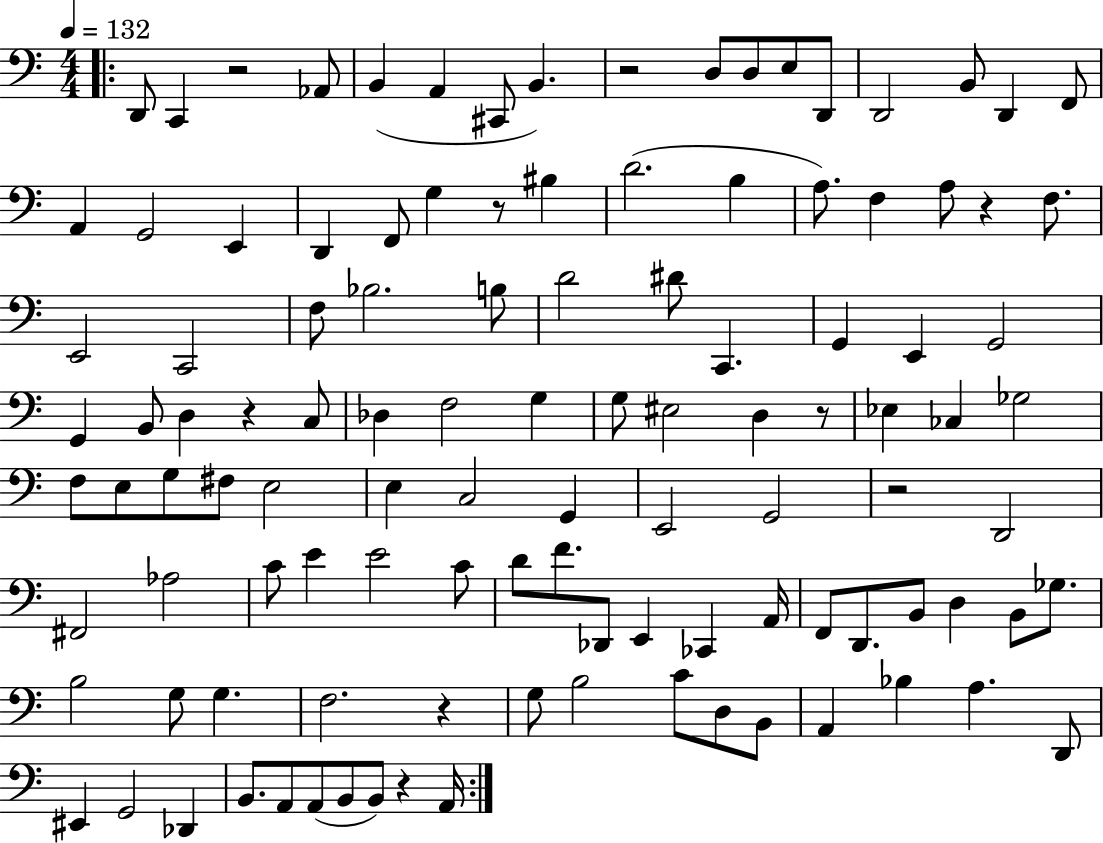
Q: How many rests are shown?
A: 9